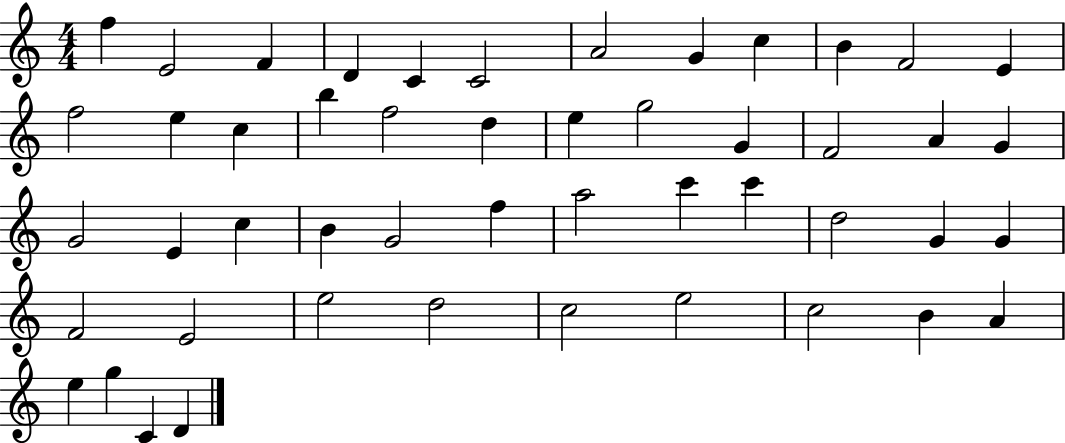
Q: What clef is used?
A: treble